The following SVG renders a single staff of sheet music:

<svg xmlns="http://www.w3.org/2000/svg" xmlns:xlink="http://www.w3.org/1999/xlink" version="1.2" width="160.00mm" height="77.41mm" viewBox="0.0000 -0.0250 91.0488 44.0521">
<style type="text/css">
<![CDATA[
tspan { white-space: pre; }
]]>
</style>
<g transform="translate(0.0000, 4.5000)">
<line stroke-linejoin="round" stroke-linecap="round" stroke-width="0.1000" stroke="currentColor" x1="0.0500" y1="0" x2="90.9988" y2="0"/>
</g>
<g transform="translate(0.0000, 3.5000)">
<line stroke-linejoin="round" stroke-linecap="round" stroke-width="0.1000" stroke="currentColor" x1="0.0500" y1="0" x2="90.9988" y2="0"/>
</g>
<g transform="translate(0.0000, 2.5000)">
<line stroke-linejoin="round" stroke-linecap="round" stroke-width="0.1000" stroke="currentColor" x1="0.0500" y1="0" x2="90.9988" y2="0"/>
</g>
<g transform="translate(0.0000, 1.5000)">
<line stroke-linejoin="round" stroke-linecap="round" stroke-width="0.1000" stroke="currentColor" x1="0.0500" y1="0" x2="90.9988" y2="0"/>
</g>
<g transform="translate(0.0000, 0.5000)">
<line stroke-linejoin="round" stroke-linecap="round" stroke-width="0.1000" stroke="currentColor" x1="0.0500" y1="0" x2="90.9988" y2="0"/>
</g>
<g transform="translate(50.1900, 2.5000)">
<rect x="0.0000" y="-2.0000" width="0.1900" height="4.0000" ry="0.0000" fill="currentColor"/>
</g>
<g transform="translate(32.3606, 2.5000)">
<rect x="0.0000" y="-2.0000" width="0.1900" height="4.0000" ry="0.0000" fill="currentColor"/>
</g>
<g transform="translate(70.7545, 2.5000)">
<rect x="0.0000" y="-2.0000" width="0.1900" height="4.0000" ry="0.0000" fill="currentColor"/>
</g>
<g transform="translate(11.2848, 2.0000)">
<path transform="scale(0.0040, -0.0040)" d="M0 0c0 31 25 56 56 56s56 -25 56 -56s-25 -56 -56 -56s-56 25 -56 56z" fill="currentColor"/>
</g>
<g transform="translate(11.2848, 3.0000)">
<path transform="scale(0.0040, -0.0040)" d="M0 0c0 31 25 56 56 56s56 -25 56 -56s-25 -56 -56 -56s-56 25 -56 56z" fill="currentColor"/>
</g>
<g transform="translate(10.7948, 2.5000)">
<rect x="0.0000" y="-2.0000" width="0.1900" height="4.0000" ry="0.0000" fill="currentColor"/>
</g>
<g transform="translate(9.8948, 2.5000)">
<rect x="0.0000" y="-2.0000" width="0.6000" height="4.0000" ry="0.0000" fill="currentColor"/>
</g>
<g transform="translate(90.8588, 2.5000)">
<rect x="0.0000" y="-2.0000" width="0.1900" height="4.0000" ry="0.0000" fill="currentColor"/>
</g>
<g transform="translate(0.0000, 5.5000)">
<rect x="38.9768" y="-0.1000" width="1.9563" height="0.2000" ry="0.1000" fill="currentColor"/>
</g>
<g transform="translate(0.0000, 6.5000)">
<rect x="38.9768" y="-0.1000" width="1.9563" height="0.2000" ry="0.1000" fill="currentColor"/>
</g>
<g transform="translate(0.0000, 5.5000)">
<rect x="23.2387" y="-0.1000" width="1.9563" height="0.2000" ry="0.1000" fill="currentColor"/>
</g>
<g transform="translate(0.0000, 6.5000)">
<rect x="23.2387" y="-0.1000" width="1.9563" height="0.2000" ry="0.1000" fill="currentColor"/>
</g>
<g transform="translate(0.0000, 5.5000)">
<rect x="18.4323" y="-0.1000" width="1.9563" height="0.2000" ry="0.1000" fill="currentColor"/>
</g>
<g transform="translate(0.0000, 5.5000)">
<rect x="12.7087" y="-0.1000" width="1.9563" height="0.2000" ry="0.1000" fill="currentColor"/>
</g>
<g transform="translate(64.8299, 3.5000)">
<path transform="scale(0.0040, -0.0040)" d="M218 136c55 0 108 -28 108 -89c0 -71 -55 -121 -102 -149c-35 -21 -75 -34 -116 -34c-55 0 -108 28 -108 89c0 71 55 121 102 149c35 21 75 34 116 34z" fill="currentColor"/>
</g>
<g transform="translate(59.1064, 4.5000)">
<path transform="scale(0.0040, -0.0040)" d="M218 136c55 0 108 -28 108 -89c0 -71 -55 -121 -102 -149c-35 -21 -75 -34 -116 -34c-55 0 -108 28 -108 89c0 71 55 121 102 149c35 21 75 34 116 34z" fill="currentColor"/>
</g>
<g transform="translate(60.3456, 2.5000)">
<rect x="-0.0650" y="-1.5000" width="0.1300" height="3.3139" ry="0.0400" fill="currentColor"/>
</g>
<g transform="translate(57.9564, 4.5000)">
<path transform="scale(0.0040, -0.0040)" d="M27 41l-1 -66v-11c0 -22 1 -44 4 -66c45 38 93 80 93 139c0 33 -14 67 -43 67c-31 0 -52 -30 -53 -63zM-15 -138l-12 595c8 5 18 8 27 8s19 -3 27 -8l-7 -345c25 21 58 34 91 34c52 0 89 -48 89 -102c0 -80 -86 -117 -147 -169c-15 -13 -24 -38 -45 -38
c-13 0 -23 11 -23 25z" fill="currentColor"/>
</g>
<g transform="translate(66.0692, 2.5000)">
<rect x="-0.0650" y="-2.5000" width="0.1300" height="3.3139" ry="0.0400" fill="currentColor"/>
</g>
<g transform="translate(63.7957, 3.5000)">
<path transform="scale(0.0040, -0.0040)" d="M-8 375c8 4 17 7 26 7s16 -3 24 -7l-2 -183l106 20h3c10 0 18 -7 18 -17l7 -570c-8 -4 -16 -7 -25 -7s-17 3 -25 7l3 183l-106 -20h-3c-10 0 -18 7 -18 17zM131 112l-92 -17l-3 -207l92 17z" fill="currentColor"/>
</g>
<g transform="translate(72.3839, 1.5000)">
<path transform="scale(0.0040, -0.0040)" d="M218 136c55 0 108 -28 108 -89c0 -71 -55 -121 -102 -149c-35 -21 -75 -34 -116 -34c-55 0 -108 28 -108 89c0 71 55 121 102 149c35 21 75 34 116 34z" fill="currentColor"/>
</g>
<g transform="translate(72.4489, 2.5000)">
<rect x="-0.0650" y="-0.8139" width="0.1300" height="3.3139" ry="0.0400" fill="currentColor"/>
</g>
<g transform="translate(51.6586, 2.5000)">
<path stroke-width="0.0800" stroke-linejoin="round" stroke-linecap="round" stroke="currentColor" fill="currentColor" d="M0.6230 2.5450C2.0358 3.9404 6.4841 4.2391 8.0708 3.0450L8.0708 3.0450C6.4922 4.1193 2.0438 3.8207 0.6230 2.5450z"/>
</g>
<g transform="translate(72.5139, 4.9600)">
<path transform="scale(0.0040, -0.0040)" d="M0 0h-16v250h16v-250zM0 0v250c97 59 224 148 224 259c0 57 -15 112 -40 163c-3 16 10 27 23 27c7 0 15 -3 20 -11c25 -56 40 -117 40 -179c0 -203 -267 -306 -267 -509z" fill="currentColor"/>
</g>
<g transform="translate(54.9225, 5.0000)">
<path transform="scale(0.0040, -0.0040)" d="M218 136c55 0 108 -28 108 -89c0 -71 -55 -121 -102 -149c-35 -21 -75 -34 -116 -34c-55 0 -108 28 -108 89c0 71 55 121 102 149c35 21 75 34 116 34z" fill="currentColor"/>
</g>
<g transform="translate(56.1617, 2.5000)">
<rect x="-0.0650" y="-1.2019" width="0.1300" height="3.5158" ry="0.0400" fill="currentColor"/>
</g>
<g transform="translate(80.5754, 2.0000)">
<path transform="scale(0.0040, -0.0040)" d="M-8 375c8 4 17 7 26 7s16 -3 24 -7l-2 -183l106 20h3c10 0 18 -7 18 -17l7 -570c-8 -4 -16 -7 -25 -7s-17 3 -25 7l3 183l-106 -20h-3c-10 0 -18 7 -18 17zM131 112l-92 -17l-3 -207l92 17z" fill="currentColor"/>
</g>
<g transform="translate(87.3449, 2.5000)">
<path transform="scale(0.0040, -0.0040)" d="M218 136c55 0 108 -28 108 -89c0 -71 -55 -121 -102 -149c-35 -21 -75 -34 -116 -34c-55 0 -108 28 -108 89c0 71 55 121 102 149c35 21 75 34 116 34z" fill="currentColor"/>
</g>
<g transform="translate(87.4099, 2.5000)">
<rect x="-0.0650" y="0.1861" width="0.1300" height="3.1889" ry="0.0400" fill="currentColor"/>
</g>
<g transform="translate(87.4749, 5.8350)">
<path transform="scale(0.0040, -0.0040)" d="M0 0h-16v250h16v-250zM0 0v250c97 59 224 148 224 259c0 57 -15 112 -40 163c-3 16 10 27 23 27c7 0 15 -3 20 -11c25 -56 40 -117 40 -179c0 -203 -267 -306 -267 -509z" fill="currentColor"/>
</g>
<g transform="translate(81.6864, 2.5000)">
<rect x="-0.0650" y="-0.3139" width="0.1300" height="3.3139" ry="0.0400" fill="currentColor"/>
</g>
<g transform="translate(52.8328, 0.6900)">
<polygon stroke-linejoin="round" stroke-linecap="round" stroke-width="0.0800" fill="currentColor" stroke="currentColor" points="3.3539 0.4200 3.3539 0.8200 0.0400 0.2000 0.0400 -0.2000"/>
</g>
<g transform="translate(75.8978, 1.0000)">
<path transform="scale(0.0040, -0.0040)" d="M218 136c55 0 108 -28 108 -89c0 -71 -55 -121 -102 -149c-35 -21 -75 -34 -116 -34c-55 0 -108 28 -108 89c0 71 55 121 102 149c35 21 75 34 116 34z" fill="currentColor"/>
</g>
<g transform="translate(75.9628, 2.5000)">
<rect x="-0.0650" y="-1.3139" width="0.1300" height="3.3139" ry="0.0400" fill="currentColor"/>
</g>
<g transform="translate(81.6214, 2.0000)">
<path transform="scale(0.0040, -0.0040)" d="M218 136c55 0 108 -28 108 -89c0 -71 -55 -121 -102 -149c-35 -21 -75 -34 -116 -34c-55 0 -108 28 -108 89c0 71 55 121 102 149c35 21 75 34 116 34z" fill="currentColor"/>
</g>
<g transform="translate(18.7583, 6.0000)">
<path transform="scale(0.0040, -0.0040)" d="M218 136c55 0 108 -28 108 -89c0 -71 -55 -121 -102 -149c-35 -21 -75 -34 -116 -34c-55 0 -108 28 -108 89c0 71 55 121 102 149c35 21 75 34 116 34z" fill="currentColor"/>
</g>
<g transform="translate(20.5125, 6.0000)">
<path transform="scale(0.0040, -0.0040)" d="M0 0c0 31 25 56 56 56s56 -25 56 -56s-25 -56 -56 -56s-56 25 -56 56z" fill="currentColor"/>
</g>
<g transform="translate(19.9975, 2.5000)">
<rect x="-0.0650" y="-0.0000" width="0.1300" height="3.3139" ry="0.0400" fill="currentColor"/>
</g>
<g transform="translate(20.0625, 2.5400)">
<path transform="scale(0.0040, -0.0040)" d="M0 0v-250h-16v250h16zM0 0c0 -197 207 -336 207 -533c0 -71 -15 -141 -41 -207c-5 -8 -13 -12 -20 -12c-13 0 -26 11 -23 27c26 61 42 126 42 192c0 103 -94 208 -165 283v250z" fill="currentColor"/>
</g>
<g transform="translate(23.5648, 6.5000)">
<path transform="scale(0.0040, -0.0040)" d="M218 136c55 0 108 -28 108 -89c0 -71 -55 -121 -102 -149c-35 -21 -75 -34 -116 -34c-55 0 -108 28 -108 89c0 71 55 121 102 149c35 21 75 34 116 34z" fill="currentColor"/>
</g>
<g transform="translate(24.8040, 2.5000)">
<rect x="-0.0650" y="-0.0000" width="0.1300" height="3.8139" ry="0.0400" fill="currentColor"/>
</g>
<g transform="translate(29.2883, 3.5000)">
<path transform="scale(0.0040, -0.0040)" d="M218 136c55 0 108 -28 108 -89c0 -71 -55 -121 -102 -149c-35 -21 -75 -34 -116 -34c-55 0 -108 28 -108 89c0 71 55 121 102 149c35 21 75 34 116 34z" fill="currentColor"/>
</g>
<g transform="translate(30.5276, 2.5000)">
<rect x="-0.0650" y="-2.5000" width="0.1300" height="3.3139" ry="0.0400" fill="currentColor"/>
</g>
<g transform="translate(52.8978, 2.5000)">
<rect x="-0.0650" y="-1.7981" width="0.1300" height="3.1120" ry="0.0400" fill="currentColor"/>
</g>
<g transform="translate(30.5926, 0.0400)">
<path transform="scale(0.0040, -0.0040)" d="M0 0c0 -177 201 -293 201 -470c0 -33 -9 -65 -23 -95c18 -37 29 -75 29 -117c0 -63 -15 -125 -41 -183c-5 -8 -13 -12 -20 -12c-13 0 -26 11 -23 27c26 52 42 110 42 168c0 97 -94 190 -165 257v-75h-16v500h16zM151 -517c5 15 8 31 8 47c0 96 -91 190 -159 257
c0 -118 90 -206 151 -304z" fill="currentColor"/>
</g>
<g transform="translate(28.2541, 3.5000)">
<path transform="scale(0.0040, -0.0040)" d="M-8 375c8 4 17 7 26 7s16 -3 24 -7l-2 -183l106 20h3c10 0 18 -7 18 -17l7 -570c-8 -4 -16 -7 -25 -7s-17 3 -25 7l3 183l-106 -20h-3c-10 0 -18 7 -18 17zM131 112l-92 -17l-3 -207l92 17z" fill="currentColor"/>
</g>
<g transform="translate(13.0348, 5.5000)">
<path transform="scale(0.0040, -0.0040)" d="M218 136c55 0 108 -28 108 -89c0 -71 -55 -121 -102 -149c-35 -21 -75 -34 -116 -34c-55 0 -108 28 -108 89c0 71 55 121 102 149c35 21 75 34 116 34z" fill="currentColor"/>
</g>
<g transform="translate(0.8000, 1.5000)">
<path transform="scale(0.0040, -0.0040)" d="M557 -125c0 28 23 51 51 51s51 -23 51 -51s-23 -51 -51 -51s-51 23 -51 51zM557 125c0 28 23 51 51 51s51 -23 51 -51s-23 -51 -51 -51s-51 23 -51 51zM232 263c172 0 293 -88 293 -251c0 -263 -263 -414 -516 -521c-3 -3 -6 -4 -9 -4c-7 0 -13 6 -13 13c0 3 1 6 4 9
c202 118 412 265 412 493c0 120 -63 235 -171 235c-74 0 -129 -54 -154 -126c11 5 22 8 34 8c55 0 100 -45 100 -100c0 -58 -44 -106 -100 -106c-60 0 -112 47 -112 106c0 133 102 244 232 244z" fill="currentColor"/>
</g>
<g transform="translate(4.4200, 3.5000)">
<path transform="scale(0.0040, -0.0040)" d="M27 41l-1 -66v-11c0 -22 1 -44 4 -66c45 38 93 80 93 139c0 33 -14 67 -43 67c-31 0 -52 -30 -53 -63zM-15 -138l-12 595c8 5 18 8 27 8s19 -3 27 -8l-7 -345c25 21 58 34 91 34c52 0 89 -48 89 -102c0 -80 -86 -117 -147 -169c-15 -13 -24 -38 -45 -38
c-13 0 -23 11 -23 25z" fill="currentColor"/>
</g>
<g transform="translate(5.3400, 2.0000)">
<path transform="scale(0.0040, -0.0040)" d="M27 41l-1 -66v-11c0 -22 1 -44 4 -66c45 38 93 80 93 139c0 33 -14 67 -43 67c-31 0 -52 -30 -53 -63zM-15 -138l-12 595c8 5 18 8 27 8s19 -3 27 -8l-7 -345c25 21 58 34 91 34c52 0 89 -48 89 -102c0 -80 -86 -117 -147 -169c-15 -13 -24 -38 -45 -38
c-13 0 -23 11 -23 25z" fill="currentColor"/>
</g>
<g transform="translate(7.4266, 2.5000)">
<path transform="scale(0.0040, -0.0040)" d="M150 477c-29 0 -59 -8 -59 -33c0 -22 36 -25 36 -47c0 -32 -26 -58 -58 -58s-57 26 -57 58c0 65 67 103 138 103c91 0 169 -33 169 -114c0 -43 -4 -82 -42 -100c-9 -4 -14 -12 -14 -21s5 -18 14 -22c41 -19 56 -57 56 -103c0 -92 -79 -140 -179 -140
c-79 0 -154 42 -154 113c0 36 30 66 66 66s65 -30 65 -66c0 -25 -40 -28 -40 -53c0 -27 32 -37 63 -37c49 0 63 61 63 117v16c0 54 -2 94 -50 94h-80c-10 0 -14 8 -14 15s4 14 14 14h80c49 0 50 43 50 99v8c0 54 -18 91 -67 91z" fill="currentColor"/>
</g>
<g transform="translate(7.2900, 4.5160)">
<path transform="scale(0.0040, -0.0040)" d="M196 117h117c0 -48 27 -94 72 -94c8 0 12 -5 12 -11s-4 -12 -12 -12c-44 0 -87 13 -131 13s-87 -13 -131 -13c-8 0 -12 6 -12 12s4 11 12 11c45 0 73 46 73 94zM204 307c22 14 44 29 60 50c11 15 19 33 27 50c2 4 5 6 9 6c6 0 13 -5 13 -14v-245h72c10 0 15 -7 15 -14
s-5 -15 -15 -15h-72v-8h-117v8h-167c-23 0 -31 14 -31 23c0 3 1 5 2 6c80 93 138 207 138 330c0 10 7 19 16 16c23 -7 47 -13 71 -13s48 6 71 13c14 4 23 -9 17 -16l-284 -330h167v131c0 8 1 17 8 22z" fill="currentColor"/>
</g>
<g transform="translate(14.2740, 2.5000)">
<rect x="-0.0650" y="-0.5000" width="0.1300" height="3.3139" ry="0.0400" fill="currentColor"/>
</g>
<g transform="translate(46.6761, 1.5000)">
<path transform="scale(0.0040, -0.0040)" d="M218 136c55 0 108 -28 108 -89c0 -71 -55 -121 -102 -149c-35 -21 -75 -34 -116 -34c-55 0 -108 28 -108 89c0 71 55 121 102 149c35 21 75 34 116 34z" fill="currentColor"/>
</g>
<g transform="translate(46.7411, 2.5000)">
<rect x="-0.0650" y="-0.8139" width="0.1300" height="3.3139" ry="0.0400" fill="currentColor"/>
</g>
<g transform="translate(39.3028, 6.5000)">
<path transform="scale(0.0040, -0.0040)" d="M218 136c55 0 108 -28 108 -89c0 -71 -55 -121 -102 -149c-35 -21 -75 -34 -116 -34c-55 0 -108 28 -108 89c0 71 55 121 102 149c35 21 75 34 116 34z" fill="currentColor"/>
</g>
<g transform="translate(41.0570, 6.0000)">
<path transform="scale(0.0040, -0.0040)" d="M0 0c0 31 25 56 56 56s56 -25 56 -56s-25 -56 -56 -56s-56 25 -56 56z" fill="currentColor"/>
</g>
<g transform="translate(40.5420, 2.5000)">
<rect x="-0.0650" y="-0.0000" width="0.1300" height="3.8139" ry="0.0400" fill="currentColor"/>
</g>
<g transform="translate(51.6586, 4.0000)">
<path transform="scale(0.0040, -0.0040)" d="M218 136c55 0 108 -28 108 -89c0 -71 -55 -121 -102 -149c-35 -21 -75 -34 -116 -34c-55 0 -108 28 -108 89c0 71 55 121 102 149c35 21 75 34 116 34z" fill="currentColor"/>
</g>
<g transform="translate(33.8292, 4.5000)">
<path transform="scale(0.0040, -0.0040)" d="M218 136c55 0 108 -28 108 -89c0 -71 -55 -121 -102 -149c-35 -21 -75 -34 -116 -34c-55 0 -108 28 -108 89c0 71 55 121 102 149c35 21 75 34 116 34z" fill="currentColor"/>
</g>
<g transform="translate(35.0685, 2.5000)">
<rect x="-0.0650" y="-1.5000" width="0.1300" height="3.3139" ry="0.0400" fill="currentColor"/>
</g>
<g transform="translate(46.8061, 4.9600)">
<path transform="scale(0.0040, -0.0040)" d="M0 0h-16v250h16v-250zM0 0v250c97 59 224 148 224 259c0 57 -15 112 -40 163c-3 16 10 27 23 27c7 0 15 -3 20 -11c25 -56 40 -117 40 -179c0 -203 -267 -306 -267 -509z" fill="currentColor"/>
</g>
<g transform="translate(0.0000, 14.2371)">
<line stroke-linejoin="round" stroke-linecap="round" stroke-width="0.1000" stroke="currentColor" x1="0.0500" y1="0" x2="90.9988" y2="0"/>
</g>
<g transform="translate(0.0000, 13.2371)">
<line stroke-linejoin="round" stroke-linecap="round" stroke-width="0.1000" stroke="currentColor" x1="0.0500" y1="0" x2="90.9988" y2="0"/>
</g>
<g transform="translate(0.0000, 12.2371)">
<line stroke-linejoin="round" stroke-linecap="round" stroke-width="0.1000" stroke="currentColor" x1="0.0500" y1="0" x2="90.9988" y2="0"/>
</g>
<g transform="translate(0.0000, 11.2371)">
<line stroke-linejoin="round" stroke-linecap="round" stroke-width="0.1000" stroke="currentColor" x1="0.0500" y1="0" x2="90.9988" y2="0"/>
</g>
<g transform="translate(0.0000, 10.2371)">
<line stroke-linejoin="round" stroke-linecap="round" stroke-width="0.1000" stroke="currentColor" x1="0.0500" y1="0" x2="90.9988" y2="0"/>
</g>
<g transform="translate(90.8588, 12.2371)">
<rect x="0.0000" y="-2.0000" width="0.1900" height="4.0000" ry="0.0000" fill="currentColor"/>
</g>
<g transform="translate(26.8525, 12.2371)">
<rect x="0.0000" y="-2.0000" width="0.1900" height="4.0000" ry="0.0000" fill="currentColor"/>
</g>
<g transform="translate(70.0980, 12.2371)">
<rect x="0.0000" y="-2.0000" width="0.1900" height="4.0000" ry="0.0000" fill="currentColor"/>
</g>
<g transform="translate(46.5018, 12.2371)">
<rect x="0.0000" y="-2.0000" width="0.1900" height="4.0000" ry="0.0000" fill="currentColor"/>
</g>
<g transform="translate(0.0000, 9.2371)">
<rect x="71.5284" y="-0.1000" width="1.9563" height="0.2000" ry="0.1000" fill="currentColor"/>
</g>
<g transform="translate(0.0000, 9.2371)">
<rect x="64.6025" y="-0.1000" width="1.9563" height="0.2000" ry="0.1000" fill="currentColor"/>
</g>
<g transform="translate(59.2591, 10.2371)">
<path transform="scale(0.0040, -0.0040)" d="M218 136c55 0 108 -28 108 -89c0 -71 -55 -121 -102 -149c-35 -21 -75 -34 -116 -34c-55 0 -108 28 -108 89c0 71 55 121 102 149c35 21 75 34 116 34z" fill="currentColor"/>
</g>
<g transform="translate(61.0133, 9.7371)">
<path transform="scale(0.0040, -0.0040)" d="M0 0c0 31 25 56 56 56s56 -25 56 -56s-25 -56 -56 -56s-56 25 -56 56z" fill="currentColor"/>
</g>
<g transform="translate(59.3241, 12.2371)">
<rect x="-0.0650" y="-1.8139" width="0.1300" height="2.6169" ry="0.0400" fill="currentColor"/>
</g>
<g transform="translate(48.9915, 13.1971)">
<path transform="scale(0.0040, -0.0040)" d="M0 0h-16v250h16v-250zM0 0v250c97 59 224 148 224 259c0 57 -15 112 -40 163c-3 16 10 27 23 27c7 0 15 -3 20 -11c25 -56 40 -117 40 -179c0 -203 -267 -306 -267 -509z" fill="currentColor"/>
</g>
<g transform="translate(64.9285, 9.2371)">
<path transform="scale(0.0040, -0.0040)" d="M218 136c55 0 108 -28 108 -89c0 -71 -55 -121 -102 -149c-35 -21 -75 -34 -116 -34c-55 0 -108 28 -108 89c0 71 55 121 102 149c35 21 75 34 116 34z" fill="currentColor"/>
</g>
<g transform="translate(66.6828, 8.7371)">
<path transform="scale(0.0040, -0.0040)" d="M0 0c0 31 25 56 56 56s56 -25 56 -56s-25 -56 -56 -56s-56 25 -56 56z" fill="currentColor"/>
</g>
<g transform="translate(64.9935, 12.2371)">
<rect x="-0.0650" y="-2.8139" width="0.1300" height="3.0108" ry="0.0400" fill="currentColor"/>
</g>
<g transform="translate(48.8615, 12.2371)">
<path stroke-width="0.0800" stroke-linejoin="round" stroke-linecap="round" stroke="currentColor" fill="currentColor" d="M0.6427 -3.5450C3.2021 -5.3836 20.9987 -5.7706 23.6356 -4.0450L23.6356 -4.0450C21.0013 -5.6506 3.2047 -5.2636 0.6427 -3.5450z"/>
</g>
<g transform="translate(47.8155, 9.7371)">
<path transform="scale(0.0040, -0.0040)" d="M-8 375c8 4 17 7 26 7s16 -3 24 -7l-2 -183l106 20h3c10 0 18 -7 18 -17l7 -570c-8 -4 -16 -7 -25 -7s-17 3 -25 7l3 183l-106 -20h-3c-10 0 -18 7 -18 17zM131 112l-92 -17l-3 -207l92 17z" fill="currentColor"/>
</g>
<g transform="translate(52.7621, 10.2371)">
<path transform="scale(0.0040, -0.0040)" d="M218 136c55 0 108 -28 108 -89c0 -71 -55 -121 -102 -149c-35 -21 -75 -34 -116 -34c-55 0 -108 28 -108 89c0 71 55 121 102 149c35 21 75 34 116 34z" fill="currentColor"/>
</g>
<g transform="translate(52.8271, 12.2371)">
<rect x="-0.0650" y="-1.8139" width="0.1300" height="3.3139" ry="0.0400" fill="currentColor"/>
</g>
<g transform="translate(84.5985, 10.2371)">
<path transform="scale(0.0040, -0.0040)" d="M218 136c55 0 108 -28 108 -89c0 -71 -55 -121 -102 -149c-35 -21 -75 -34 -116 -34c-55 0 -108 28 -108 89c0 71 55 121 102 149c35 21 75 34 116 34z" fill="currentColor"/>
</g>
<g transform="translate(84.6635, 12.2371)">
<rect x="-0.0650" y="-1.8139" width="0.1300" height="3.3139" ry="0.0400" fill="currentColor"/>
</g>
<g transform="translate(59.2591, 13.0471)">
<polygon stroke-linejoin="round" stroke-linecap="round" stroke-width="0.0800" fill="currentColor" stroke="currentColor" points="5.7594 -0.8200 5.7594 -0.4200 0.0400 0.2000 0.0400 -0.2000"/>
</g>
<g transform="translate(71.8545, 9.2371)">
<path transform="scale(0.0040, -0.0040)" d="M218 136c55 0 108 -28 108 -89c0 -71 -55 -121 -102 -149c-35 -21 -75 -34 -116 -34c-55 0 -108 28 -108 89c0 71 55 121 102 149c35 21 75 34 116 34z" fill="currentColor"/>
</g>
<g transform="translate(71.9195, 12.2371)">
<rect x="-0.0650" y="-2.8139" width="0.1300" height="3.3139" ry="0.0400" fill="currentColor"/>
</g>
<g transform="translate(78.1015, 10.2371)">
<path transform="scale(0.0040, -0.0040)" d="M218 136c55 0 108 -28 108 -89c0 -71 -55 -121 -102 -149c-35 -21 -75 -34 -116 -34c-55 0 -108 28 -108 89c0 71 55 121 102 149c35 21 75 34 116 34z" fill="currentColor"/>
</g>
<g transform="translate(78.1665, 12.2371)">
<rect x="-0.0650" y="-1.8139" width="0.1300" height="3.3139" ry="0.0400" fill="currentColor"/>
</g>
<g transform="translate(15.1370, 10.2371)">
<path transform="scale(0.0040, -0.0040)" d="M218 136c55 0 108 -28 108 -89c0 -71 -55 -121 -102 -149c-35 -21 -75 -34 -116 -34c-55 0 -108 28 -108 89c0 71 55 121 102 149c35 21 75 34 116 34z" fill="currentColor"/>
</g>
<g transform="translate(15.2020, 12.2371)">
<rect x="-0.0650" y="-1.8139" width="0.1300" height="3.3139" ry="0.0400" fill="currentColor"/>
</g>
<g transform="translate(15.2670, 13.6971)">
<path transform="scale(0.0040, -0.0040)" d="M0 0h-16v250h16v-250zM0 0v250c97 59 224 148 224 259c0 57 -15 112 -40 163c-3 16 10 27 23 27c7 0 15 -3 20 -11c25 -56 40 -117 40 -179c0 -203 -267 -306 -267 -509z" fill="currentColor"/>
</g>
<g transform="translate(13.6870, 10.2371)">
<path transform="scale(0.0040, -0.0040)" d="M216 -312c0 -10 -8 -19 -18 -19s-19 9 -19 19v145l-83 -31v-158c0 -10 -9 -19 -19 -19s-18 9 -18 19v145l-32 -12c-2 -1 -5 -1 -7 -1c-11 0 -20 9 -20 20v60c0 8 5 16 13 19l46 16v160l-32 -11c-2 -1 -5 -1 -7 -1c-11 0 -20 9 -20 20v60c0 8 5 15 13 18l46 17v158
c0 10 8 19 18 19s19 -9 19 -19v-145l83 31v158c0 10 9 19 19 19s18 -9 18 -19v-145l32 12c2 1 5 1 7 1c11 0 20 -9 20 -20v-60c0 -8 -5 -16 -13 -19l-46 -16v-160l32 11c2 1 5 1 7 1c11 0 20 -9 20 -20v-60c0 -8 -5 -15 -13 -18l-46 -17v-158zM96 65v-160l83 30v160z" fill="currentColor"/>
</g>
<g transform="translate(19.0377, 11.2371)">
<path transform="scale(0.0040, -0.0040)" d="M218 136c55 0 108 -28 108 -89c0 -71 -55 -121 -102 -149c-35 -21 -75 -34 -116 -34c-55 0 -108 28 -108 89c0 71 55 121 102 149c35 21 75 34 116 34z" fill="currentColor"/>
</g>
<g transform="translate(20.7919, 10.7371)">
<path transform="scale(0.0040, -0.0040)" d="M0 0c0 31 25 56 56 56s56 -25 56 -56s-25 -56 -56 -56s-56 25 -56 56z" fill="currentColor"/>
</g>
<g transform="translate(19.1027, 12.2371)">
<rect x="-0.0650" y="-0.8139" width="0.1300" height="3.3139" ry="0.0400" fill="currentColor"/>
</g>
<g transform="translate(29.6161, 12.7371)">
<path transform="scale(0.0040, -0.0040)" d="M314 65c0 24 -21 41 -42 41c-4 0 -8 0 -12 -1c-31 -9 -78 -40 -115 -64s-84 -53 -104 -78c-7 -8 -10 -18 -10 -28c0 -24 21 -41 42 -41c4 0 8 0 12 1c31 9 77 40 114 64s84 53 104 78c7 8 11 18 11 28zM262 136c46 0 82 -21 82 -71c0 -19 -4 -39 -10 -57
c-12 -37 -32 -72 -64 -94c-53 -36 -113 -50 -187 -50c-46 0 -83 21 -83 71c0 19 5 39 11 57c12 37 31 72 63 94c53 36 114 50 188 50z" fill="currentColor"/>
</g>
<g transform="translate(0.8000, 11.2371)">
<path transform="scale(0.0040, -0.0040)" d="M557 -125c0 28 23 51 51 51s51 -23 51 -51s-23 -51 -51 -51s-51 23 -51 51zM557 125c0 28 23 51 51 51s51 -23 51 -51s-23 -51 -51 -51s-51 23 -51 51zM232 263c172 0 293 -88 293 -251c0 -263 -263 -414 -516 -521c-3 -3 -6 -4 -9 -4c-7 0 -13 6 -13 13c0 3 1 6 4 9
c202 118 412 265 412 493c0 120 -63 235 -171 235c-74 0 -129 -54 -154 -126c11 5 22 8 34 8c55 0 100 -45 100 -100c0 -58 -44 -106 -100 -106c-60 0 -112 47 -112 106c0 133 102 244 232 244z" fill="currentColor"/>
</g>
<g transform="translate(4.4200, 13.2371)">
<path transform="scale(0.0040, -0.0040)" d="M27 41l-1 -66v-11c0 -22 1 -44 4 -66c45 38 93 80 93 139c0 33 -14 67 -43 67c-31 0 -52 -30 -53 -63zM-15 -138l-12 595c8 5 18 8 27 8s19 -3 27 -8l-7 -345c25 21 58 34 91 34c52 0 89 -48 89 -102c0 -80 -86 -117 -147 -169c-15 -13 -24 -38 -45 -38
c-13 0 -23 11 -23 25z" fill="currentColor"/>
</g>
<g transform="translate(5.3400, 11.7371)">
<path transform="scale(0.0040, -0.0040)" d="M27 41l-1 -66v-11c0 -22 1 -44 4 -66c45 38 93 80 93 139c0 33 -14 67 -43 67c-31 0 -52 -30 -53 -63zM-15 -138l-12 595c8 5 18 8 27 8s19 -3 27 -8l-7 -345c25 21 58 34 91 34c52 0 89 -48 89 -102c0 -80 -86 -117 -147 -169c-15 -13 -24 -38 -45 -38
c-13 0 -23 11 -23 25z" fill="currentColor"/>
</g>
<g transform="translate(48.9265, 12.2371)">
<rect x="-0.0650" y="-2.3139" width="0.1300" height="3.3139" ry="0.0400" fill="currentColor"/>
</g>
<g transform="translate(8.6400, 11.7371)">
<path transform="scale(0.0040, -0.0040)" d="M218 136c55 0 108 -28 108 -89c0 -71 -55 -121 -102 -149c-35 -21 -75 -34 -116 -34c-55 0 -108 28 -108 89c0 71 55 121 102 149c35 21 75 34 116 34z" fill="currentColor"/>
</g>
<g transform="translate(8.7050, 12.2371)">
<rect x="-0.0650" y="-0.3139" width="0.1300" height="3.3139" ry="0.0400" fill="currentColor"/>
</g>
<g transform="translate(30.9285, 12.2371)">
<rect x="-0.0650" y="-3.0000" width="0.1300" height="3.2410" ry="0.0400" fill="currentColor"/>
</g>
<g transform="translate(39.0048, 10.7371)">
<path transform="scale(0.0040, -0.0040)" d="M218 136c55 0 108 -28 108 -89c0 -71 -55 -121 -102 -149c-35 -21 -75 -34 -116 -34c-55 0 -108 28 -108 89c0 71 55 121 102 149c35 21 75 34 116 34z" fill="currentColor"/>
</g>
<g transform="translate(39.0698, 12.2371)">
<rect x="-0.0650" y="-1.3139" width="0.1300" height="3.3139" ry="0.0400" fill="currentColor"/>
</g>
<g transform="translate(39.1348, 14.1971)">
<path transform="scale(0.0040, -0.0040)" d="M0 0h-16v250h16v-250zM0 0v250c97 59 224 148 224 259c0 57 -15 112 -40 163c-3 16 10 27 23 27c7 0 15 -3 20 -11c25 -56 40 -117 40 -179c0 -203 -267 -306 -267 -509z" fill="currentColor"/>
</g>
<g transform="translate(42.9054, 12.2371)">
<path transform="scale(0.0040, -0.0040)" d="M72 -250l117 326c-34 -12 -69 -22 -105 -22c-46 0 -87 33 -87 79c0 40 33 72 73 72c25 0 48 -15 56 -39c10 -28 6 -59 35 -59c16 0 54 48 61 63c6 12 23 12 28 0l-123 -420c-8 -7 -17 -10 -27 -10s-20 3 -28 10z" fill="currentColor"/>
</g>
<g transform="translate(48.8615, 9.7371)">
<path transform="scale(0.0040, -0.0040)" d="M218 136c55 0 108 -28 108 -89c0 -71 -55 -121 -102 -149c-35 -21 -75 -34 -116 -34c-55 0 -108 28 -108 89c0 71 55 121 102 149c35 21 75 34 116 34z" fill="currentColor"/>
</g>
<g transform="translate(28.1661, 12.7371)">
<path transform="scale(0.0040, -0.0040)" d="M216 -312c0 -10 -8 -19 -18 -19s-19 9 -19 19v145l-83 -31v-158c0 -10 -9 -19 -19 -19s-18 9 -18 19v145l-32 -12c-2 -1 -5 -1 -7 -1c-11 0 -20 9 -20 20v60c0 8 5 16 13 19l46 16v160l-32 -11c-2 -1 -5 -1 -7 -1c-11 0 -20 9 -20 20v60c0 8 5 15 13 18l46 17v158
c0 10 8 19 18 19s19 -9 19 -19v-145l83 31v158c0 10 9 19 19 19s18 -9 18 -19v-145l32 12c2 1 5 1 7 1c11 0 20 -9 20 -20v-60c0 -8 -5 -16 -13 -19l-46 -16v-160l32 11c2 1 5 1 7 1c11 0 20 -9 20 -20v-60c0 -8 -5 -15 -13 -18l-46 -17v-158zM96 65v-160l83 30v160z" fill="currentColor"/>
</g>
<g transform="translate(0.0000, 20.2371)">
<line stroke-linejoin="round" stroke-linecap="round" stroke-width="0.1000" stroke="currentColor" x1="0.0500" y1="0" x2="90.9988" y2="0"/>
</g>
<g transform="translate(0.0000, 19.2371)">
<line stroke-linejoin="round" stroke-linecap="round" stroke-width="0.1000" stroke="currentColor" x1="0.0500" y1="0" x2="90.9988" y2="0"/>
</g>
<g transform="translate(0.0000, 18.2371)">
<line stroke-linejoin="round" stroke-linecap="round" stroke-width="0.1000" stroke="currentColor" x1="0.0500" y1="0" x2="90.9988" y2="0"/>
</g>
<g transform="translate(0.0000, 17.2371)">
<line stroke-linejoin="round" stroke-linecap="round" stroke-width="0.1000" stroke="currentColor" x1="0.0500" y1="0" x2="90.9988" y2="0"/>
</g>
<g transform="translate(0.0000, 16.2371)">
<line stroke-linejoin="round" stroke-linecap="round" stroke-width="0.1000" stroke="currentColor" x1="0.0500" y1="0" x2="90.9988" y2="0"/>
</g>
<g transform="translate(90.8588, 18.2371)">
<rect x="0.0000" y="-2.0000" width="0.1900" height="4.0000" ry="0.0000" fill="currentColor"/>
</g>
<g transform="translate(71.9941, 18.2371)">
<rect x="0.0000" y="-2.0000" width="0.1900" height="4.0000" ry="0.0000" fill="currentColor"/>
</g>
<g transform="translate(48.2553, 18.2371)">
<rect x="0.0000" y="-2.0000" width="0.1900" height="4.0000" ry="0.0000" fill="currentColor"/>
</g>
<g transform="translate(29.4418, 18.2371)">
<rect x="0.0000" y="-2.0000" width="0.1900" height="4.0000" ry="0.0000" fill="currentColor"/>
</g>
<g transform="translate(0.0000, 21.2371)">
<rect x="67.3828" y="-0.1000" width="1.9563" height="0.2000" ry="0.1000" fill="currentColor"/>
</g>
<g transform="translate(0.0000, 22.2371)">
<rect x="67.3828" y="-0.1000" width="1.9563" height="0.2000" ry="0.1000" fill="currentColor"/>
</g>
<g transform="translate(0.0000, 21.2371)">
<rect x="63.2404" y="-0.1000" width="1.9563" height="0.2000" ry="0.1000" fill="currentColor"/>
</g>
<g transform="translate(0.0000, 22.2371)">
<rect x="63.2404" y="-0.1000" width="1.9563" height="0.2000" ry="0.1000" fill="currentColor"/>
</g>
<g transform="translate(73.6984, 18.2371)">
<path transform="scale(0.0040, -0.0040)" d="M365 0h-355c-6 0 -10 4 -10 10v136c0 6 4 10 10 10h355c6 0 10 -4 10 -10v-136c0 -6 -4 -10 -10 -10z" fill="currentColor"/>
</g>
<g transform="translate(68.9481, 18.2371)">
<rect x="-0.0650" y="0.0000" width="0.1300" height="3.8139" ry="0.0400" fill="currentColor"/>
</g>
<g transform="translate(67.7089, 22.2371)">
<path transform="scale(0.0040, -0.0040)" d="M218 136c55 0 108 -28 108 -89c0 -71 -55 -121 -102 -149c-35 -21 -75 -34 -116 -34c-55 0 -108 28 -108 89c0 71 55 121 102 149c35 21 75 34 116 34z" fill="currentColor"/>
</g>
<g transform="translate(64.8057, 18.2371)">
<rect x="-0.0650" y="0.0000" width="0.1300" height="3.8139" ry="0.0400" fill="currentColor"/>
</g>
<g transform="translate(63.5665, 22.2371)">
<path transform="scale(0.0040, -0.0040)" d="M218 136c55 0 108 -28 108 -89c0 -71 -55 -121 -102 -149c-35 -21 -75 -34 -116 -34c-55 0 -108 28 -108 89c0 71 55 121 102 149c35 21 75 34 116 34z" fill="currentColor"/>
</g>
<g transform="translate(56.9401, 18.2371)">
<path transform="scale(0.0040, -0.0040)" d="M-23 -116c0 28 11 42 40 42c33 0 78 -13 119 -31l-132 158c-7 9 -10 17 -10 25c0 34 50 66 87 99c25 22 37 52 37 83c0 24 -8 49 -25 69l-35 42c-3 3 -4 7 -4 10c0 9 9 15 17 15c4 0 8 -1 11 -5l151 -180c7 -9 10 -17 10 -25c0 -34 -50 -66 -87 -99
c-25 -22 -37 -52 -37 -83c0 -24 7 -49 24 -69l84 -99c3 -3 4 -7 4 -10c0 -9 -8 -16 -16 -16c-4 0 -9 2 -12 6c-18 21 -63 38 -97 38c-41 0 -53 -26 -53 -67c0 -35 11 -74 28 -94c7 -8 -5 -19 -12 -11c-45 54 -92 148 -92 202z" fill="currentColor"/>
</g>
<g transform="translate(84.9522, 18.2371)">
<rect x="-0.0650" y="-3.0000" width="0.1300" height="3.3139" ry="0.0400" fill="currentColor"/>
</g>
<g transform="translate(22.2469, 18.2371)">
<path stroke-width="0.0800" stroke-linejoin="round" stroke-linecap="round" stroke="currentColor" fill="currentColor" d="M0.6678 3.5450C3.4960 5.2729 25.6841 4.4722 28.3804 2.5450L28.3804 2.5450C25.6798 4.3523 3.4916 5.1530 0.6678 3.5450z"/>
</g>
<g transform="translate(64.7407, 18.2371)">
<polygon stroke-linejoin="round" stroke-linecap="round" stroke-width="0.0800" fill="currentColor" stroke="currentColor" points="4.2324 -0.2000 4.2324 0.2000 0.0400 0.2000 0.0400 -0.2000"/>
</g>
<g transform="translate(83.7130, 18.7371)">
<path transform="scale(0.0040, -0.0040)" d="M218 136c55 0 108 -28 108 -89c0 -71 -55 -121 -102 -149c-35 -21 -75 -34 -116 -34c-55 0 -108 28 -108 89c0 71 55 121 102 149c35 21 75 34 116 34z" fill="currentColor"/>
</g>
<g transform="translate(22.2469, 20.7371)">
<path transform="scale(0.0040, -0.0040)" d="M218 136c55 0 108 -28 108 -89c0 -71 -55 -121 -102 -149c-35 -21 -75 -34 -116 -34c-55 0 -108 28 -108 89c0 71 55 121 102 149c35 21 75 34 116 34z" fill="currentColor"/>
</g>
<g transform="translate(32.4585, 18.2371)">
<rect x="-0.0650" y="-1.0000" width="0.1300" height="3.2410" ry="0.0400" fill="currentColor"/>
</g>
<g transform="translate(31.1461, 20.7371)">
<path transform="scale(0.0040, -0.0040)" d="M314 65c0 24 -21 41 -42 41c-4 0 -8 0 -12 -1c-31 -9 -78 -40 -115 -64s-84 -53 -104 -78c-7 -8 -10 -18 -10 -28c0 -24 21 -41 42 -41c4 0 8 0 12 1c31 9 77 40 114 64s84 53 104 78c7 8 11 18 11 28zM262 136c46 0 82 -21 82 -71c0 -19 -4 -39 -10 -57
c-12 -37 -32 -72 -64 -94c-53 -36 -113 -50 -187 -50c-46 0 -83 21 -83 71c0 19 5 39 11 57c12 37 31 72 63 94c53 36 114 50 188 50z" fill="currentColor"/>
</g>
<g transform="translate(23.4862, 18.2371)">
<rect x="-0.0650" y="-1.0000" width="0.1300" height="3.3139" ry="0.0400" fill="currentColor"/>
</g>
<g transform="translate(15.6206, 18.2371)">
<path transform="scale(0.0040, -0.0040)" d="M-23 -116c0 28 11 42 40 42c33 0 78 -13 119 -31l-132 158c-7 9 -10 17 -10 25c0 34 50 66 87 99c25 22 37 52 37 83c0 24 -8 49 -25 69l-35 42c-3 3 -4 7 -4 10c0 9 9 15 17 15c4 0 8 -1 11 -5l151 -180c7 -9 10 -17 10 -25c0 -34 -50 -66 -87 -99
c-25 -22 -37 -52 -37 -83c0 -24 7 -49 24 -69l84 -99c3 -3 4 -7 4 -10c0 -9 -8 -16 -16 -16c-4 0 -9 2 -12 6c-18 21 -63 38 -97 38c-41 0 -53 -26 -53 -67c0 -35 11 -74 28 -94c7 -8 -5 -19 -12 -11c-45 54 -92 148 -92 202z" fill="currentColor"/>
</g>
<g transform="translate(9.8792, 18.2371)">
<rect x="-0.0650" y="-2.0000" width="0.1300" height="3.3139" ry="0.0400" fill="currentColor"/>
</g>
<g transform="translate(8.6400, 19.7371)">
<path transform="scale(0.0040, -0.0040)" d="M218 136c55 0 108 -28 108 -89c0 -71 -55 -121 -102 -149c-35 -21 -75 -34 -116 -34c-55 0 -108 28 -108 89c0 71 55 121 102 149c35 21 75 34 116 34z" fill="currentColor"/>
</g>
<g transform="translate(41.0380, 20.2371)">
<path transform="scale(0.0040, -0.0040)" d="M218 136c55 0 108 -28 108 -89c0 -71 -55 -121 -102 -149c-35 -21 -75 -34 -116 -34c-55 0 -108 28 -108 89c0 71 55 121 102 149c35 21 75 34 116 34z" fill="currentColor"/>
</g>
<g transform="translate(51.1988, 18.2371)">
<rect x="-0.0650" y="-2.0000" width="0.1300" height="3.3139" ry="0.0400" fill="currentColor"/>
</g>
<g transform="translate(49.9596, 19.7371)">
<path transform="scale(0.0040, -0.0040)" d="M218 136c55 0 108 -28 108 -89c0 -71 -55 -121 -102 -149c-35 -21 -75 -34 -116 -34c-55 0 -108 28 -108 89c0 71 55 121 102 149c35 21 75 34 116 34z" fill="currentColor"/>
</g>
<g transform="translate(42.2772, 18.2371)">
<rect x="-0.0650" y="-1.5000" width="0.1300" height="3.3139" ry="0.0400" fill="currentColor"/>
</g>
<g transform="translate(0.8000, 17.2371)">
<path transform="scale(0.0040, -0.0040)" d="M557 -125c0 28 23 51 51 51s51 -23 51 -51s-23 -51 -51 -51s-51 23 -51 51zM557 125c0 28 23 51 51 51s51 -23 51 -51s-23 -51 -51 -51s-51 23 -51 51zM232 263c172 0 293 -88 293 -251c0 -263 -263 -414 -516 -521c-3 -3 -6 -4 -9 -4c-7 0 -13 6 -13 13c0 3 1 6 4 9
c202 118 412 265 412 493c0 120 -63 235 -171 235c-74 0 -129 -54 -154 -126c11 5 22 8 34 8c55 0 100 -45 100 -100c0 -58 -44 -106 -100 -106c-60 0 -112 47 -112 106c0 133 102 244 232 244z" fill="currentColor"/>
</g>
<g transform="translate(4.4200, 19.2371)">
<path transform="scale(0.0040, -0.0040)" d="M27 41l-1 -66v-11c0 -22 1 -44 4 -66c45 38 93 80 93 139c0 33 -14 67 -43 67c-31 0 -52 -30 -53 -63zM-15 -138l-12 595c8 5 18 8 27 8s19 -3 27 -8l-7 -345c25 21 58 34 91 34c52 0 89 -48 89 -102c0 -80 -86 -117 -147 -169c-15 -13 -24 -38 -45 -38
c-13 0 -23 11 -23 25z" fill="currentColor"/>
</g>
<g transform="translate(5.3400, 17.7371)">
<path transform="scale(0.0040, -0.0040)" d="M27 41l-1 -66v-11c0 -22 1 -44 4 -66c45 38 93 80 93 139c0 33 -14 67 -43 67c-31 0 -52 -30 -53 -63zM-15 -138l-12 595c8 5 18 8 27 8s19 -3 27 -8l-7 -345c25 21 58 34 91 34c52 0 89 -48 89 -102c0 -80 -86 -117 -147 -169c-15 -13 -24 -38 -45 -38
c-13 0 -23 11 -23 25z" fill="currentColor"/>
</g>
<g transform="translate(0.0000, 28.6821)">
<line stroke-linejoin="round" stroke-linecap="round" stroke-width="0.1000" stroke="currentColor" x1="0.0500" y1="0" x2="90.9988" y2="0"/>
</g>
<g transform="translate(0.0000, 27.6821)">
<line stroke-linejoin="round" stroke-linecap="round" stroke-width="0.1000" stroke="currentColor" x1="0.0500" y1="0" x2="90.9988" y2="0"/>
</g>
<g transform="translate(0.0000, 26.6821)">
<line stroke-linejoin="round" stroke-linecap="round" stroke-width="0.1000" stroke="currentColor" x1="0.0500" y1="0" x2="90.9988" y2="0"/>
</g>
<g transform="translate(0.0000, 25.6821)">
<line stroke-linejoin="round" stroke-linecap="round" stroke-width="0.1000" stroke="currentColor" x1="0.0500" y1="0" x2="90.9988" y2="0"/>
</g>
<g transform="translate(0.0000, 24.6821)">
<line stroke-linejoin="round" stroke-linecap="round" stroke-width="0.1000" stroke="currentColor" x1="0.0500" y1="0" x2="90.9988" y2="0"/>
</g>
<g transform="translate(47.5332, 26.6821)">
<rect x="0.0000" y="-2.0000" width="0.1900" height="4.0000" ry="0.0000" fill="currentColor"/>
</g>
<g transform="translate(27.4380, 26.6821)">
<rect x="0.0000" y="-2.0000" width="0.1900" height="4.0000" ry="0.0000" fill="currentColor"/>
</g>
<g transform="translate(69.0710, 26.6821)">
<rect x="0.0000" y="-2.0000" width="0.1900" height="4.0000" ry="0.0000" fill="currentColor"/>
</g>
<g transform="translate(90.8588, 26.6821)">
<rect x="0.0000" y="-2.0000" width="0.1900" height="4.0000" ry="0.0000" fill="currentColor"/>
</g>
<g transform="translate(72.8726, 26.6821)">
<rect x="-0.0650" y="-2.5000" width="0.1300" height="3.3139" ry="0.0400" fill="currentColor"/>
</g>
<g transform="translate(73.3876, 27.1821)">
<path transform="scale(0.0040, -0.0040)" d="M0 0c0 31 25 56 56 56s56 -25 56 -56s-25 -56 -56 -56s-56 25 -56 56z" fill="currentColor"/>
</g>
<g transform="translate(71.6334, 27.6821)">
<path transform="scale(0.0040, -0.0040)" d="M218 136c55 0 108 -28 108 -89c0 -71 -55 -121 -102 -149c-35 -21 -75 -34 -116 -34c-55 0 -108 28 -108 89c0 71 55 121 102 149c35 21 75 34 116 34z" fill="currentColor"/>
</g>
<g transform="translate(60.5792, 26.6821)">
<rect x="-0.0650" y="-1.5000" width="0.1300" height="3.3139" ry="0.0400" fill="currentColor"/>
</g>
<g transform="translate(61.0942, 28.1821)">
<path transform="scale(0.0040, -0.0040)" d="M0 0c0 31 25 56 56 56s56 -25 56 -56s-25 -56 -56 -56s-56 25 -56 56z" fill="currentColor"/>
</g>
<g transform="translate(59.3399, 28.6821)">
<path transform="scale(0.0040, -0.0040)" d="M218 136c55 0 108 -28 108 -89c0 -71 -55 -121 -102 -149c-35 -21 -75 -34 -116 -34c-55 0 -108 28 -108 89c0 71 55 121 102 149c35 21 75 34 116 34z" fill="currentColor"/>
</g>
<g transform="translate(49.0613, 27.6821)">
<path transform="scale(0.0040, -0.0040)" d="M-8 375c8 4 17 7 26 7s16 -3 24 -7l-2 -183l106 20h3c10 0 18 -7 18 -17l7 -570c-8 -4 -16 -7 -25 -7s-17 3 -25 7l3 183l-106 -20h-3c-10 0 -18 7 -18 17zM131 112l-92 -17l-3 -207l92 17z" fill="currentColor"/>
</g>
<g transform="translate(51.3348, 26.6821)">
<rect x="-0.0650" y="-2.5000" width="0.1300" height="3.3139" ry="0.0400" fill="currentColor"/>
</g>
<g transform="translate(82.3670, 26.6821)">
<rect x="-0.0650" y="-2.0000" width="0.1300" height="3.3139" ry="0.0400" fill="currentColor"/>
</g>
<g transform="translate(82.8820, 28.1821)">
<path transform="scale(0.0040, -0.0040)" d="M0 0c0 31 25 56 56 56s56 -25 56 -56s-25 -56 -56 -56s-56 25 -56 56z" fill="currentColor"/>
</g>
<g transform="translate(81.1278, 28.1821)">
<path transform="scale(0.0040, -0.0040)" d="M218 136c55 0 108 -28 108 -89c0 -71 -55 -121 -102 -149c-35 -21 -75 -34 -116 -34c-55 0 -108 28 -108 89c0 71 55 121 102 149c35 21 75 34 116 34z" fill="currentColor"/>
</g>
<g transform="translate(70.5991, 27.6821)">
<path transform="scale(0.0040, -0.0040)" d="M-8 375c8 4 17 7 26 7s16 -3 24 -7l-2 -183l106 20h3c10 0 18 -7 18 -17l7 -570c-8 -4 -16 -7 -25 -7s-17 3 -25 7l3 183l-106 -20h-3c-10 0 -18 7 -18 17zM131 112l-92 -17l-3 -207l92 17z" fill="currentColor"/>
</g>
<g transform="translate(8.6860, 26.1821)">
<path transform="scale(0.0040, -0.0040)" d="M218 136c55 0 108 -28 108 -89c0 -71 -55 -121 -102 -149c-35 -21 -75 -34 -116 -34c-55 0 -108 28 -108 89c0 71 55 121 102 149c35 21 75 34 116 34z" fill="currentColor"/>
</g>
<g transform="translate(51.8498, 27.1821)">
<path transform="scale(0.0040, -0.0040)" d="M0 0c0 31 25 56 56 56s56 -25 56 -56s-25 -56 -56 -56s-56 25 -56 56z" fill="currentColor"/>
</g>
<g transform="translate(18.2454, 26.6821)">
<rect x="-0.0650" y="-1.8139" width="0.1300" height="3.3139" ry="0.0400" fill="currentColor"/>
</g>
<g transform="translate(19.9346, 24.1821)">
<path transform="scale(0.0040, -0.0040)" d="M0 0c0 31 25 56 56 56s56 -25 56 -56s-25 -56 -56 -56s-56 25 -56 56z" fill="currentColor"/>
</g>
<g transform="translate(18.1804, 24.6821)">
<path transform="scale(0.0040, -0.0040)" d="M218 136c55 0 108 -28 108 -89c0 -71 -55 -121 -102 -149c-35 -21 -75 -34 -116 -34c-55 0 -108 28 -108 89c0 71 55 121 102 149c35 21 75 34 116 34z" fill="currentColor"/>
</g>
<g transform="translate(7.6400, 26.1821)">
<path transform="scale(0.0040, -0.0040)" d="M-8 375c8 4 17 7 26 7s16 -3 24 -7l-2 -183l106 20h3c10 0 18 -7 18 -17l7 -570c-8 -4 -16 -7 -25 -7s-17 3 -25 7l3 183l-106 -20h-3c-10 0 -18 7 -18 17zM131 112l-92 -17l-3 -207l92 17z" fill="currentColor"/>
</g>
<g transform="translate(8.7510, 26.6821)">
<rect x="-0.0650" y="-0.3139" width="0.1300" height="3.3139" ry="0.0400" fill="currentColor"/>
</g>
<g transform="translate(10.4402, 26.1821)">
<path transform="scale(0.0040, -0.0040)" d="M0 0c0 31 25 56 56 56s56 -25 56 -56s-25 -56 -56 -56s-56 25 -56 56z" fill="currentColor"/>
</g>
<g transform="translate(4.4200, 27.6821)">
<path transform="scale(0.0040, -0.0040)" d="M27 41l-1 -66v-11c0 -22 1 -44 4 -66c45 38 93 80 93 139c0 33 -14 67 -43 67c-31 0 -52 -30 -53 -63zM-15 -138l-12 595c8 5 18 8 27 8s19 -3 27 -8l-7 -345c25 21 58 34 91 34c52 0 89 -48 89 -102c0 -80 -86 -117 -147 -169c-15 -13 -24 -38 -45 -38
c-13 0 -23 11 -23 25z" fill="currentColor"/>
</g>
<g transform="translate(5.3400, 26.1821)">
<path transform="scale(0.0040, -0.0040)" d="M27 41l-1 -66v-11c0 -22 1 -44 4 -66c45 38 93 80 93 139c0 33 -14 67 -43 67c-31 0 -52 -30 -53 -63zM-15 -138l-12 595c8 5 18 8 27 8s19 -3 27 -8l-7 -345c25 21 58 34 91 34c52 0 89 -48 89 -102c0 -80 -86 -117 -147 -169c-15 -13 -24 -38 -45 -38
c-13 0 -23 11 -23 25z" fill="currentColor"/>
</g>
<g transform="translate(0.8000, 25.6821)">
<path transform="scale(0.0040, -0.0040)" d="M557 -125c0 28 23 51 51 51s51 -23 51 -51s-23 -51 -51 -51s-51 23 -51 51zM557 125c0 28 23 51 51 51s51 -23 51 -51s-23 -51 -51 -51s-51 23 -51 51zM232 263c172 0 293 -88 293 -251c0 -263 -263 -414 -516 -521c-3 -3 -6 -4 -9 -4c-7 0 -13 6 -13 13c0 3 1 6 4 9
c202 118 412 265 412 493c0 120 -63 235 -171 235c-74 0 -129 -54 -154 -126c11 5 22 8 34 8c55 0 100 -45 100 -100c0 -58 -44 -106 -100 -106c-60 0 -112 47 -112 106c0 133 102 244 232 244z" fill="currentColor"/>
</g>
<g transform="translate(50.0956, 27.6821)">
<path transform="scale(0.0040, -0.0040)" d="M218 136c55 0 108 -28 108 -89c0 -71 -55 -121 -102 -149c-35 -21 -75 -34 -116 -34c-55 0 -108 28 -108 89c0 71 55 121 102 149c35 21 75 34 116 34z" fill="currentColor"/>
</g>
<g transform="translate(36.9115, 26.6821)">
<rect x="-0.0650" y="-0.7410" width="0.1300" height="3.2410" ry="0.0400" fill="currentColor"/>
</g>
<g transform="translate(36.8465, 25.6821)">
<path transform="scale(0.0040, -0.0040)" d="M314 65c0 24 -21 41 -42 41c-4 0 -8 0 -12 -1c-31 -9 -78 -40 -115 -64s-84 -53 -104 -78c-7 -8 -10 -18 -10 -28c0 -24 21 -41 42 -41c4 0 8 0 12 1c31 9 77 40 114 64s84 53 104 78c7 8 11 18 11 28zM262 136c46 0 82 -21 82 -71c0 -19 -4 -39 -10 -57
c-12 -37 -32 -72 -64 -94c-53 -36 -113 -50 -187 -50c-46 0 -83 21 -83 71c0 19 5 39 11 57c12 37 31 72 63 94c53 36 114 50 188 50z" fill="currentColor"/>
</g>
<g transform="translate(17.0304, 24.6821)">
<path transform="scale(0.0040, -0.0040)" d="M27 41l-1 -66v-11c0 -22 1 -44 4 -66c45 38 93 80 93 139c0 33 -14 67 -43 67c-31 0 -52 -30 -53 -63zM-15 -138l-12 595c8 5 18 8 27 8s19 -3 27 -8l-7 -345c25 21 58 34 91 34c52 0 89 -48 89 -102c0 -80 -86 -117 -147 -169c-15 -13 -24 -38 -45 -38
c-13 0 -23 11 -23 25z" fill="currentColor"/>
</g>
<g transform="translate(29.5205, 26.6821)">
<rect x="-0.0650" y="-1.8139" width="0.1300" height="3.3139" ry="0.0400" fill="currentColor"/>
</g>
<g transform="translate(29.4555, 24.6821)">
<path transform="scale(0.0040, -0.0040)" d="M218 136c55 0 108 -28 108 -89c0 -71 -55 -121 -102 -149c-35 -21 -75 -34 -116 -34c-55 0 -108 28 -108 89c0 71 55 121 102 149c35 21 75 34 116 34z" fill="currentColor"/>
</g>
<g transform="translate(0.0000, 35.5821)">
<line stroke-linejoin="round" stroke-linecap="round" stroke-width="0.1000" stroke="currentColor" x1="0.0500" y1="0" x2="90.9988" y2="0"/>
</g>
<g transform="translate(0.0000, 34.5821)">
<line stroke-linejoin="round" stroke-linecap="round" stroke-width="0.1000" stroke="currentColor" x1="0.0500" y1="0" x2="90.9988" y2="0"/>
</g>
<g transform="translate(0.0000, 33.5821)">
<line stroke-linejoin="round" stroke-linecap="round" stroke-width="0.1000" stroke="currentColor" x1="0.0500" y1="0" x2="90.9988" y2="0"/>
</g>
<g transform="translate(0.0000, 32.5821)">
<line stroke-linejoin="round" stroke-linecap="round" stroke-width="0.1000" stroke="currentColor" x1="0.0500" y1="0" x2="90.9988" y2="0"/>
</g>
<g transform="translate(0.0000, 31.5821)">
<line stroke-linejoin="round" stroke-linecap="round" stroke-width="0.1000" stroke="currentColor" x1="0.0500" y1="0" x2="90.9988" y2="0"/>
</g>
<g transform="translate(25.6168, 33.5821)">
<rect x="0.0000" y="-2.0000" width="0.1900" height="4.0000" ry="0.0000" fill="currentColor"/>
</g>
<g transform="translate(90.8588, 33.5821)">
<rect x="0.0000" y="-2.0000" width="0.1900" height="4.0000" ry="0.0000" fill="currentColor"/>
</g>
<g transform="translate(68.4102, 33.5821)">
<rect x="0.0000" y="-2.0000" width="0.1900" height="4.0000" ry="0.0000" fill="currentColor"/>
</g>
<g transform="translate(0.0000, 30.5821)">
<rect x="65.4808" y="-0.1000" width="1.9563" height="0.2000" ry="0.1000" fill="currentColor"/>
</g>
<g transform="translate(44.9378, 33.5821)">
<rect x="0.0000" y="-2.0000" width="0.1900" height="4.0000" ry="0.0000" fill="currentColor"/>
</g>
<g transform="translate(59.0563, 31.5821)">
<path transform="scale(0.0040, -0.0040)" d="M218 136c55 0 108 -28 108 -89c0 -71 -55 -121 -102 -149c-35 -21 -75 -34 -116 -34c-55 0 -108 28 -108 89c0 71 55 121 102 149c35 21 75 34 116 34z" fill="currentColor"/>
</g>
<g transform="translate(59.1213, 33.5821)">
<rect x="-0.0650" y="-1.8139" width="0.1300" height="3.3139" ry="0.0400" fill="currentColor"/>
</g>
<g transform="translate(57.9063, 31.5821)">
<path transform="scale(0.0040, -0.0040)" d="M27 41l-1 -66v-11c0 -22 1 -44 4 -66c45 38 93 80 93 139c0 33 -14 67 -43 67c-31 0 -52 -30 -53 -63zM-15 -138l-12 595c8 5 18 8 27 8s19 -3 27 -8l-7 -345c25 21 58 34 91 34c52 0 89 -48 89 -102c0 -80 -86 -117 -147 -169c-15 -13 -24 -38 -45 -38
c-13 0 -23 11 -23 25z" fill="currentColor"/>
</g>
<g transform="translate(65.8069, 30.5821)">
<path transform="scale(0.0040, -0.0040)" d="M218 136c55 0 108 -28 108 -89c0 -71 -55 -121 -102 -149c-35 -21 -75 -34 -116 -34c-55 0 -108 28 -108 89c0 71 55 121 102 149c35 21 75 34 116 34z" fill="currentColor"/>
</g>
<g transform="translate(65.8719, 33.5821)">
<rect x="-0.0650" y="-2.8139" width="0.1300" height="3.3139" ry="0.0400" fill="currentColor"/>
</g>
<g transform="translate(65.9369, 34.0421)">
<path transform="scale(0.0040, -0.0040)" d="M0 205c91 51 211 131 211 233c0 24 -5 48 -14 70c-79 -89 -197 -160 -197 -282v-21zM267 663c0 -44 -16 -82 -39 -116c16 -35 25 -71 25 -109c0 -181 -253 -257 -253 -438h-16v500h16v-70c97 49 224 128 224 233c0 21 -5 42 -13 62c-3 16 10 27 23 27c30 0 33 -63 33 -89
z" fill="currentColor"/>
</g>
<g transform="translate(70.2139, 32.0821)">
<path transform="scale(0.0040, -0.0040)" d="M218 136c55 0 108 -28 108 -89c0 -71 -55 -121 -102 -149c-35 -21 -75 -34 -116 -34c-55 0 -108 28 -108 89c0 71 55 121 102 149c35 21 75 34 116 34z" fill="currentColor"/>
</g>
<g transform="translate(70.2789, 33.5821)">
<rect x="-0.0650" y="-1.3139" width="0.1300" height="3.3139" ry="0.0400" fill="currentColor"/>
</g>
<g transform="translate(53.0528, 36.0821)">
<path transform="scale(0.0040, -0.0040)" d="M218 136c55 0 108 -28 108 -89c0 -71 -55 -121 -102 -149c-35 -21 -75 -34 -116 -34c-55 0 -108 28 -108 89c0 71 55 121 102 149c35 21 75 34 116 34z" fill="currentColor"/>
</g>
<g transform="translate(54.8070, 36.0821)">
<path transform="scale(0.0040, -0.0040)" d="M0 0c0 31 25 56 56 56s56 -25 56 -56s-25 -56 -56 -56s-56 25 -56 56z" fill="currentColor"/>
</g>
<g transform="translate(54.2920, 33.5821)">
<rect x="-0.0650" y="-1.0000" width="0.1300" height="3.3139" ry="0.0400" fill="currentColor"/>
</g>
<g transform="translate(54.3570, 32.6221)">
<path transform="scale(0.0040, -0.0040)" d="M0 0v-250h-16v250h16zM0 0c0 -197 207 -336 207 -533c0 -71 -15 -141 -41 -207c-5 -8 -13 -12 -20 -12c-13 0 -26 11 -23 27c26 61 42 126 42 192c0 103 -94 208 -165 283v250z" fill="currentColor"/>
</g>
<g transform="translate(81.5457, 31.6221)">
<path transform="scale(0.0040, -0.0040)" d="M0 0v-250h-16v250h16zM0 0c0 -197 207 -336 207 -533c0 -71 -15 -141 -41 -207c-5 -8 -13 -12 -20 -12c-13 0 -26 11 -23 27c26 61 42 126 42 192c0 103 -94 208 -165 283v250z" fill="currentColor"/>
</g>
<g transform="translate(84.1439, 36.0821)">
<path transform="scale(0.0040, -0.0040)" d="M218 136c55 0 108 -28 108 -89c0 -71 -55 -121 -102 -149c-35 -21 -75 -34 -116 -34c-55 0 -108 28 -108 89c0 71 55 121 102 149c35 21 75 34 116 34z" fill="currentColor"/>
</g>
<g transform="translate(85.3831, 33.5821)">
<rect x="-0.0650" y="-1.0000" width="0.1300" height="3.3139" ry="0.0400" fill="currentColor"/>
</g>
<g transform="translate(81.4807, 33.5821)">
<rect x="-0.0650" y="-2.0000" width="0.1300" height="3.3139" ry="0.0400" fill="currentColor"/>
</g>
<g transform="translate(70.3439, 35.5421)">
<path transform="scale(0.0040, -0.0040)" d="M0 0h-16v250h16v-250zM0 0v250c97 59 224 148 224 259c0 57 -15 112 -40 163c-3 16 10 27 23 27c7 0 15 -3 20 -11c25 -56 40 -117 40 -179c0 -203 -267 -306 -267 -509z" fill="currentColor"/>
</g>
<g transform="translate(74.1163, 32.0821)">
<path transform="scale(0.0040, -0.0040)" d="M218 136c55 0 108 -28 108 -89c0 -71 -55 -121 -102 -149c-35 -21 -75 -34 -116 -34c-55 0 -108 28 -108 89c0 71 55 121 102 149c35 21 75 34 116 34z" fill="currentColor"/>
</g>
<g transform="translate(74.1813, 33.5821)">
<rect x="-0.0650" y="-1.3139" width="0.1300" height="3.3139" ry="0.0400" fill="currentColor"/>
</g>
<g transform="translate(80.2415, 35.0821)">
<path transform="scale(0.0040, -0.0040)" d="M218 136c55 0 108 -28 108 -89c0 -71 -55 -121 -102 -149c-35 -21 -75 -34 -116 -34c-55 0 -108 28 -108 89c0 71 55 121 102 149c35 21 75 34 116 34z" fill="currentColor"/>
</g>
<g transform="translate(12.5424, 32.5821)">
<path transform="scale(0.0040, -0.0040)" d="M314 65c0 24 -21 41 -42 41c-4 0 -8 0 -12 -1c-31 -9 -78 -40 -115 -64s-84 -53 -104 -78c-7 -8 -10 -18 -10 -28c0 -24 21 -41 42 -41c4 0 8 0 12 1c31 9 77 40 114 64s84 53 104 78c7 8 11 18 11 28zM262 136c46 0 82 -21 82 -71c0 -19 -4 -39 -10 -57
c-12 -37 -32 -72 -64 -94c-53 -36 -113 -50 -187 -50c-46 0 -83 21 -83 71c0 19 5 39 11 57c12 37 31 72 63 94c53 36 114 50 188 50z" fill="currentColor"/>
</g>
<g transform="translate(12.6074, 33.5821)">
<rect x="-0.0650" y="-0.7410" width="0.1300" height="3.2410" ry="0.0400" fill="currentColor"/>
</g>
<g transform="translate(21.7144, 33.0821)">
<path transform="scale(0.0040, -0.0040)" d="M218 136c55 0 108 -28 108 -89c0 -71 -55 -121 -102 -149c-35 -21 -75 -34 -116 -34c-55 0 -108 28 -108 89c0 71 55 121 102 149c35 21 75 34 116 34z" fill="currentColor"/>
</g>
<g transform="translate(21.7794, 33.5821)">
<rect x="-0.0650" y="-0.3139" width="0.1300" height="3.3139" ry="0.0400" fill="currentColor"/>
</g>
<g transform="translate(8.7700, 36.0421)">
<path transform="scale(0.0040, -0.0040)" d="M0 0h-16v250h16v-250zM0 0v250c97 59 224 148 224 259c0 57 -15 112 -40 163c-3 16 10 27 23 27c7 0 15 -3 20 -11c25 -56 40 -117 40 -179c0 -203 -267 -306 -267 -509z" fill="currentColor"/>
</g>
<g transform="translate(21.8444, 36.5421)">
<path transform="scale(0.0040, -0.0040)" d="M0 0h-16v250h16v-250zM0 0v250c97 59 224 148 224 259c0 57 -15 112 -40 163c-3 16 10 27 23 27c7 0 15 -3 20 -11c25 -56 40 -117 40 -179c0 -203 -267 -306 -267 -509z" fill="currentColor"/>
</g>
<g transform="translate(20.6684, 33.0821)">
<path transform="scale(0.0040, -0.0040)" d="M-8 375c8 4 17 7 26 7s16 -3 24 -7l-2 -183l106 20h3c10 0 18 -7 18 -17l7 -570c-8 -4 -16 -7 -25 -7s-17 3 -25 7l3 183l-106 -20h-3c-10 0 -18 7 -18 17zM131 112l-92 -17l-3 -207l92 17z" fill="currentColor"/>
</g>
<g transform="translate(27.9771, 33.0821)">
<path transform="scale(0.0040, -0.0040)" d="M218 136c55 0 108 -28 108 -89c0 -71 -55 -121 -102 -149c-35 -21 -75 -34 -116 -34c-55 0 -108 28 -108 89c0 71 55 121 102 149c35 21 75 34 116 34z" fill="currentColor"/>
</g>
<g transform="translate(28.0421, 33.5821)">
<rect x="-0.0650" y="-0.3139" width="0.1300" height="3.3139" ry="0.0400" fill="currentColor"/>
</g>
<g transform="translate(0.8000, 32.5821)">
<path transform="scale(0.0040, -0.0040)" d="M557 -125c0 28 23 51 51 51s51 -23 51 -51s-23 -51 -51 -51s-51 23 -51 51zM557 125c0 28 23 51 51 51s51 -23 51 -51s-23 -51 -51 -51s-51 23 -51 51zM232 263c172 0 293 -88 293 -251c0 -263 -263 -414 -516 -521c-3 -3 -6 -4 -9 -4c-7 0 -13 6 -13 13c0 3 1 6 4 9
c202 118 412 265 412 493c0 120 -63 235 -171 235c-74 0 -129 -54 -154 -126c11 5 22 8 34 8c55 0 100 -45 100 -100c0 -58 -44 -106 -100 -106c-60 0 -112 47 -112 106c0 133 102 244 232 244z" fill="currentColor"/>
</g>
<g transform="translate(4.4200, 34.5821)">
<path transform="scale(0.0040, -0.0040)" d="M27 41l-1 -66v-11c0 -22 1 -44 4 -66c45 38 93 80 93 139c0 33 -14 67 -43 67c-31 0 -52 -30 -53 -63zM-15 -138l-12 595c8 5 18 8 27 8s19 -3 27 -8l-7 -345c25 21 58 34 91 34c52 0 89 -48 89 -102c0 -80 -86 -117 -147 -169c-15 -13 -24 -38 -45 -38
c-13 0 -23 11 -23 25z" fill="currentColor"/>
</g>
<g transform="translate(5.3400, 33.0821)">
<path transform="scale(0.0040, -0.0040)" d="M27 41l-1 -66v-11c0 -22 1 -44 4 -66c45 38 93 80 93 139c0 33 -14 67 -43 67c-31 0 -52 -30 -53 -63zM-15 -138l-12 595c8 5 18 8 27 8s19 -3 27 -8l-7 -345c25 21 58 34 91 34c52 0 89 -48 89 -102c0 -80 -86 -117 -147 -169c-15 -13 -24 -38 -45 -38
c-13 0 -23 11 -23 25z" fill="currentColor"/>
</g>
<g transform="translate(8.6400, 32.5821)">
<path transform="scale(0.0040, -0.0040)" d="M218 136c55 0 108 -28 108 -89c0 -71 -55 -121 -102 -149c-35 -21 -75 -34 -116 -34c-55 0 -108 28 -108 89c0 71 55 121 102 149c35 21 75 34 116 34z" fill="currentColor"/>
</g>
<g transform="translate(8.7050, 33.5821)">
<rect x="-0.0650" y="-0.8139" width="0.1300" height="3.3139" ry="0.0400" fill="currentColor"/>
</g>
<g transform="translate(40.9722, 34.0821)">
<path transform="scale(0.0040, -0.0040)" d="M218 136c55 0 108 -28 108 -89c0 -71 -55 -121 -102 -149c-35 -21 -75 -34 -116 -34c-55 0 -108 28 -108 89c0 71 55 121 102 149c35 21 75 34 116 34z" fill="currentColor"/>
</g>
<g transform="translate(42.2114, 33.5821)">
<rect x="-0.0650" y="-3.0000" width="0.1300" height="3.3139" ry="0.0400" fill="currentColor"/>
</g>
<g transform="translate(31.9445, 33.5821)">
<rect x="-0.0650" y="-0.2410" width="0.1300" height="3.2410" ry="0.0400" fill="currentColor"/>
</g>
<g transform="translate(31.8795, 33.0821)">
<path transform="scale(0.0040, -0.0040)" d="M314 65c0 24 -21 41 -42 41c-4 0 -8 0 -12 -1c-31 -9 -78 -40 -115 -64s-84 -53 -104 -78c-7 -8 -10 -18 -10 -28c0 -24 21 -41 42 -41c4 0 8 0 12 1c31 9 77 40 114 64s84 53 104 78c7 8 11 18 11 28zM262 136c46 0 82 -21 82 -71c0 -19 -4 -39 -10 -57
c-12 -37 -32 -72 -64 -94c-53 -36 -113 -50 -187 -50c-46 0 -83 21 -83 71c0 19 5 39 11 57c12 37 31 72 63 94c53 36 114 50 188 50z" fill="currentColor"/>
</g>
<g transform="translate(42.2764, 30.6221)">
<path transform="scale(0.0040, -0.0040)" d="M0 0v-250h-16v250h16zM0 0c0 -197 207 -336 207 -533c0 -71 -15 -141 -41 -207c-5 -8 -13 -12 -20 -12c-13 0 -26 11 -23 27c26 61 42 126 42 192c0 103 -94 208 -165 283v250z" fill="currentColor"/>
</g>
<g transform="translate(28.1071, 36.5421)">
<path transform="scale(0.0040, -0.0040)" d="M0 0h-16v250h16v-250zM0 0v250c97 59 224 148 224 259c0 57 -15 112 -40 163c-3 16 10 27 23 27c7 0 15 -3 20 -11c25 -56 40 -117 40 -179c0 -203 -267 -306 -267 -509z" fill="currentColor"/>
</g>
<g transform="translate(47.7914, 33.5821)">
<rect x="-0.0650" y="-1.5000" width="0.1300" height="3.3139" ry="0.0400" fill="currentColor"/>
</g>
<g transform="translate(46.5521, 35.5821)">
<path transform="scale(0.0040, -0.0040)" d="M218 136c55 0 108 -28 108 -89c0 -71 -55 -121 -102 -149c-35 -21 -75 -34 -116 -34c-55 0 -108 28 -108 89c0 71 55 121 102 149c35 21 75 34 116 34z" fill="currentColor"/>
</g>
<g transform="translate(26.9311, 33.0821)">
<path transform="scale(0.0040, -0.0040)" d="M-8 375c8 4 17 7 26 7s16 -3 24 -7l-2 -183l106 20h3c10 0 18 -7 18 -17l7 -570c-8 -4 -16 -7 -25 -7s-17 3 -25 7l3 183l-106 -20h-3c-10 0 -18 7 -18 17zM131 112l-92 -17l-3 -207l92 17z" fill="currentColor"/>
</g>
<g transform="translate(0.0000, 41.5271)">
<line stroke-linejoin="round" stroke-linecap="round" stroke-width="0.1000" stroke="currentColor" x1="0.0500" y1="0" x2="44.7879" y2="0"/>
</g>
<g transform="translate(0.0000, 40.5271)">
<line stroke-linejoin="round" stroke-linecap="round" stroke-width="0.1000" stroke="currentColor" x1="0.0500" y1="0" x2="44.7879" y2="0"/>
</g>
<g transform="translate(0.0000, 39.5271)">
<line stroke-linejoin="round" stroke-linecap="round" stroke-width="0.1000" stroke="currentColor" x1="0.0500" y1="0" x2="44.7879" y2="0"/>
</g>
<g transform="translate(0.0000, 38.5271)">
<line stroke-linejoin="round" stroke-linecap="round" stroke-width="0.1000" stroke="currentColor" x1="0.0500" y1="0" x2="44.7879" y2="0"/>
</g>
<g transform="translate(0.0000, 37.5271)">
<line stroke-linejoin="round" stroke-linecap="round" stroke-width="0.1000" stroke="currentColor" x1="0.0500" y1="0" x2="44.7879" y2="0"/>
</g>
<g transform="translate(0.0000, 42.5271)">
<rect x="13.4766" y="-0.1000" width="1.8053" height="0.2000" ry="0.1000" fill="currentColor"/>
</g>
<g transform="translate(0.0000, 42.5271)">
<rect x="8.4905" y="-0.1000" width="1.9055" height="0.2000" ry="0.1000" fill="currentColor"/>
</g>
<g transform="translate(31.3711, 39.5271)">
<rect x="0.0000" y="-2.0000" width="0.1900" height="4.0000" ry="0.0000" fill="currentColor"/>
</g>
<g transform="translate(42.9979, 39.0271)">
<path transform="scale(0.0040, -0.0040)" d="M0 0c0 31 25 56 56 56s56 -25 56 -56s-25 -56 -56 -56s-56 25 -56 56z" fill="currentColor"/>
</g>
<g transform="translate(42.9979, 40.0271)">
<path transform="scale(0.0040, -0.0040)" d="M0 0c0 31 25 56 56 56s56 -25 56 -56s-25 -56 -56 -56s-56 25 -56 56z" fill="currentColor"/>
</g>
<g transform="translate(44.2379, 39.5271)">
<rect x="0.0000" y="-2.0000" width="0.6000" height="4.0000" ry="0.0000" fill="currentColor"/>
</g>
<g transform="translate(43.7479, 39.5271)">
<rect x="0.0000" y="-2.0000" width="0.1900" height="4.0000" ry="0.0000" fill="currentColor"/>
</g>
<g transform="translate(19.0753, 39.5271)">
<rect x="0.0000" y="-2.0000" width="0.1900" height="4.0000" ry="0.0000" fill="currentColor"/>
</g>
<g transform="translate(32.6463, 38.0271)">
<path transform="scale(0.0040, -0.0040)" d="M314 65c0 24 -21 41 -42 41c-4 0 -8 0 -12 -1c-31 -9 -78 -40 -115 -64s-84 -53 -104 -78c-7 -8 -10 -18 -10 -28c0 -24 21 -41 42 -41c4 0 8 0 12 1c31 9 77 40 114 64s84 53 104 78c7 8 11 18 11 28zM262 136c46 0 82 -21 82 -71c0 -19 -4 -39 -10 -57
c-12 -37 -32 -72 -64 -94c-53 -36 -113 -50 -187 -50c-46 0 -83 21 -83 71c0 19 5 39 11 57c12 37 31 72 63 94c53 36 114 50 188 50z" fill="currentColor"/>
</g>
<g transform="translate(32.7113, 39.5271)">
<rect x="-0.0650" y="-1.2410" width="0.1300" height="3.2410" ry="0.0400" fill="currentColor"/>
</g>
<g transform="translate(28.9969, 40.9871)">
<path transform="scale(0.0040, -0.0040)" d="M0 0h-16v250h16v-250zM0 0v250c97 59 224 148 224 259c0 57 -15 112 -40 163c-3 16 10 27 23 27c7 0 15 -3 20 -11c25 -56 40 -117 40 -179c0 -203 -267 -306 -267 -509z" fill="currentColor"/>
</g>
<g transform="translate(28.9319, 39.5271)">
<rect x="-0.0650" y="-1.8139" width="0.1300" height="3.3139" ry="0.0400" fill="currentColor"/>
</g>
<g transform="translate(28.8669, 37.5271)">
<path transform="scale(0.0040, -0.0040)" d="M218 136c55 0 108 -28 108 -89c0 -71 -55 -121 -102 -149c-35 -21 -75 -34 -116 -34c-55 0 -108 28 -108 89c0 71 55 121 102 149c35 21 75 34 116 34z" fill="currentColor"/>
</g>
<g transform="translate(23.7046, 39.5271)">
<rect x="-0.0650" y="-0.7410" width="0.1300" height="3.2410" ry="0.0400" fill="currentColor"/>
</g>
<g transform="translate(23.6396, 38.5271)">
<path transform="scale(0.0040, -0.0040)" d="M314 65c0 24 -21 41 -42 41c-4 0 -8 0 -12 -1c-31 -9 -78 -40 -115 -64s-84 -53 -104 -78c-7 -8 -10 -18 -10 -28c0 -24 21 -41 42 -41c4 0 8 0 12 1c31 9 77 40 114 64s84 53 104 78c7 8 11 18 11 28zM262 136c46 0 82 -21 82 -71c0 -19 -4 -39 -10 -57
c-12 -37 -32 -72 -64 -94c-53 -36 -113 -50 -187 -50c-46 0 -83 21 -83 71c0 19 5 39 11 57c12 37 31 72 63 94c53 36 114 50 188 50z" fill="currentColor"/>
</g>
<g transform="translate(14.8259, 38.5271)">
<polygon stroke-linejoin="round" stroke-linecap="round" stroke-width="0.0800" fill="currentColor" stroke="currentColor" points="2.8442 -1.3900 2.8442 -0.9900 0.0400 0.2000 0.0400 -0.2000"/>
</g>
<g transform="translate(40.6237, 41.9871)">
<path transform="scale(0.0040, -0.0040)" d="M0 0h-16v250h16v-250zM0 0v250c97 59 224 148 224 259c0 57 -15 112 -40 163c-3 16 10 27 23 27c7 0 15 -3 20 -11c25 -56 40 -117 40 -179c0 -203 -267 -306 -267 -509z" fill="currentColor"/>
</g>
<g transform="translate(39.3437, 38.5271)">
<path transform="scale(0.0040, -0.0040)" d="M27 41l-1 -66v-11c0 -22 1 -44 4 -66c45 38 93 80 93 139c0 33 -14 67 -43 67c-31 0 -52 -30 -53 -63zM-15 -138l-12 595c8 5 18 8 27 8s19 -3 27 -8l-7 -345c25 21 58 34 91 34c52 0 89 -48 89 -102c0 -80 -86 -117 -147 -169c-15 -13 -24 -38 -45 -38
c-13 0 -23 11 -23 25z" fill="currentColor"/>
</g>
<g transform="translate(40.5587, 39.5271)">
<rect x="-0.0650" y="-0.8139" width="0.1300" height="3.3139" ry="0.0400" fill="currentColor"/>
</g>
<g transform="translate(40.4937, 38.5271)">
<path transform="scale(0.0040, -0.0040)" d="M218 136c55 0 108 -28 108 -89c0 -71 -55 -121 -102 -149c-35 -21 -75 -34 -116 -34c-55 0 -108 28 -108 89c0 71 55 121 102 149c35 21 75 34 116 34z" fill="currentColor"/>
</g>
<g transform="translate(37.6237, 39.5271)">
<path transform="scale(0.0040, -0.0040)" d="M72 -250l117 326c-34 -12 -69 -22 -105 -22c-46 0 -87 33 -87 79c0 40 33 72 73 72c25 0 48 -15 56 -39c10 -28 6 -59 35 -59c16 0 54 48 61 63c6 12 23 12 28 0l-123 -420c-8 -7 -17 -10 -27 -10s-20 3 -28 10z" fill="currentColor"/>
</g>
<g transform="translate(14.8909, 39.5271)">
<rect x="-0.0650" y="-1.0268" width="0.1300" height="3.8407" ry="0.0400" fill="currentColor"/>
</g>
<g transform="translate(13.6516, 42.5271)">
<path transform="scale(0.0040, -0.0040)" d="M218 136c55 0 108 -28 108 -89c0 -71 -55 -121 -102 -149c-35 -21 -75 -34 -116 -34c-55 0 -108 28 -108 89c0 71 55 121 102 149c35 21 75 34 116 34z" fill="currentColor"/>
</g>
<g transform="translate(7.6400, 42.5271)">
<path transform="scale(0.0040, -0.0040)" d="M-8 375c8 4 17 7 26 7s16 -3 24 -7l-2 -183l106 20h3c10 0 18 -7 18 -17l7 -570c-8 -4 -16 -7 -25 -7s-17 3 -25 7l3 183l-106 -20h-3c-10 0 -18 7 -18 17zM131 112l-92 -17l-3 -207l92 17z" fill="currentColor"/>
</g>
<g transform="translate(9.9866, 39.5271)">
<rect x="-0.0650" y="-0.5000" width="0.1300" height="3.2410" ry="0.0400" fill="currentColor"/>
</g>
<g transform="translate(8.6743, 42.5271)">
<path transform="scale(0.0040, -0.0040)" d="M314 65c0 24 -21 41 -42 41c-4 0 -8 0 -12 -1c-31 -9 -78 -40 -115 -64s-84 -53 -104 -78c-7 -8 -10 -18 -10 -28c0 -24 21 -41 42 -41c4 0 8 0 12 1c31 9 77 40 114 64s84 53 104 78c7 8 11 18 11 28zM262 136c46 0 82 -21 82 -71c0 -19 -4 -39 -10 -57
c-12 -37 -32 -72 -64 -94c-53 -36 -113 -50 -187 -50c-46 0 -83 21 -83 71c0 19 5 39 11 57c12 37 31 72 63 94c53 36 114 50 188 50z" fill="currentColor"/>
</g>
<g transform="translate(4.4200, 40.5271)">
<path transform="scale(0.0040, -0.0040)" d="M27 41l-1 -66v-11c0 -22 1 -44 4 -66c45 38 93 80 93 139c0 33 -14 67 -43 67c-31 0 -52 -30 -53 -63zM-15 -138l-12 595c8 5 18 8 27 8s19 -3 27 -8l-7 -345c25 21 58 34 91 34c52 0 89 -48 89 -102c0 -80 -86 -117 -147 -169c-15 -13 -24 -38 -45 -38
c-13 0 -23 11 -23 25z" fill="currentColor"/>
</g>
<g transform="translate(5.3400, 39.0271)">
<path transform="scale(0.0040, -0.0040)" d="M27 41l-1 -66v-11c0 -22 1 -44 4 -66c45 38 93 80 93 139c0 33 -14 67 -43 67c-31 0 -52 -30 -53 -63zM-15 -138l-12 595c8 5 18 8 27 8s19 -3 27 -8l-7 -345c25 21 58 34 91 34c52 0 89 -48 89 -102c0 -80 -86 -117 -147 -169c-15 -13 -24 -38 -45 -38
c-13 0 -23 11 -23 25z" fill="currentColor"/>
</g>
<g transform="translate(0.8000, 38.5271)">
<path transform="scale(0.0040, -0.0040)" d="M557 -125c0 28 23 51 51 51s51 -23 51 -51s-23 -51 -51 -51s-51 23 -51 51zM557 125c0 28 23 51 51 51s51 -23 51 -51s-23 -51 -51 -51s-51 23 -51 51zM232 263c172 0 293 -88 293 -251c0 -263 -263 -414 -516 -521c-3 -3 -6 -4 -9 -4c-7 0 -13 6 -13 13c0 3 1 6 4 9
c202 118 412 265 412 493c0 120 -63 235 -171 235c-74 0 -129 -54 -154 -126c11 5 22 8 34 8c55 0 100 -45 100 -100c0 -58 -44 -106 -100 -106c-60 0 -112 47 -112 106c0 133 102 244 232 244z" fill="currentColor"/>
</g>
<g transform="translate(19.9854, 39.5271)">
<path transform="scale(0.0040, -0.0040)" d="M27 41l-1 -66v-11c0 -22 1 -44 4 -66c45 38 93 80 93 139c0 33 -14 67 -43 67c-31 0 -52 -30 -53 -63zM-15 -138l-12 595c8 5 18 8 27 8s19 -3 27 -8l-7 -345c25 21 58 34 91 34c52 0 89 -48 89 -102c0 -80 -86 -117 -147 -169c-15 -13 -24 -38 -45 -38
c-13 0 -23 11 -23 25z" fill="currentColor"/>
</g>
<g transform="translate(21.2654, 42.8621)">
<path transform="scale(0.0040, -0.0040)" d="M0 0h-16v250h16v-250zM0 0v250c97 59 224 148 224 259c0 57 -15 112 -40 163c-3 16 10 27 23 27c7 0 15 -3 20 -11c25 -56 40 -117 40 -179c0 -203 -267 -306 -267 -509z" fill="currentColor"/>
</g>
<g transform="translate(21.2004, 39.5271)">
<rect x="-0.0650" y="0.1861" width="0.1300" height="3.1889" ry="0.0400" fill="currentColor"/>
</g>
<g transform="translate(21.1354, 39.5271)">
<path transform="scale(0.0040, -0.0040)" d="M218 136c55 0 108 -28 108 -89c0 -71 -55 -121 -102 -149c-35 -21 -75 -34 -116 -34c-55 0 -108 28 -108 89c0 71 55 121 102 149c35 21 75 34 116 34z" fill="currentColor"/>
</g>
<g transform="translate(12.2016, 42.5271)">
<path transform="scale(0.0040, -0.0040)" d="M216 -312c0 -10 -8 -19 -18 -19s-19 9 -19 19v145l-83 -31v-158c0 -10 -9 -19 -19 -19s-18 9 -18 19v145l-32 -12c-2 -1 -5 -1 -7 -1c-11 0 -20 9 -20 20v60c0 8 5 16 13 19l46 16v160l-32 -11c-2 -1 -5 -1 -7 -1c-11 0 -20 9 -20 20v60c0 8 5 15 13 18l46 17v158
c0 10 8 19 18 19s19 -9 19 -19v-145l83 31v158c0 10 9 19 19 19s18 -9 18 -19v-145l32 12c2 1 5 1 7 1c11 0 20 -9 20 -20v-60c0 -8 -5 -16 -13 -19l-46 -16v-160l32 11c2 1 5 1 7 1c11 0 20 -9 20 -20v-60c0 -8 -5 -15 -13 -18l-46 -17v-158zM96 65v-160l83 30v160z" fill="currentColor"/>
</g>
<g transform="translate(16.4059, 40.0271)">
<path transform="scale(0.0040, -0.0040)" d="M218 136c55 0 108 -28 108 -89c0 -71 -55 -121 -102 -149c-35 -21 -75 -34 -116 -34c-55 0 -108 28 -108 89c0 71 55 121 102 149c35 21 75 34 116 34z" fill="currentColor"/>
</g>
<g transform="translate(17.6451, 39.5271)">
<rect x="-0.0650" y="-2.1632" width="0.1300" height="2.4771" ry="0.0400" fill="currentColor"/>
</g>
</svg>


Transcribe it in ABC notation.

X:1
T:
M:3/4
L:1/8
K:Bb clef=bass
|: E,,2 D,,3/2 C,,2 =B,,/2 | G,,2 C,,3 F, | (A,, F,, _G,,2) =B,,2 | F, G,2 =E,2 D, |
E,2 ^A, F,3 | ^C,4 G, z | (=B, A,2 A,3/2 C3/2 | C2) A,2 A,2 |
A,,2 z2 (F,,2 | F,,4 G,,2 | A,,2) z2 C,, C,, | z4 C,2 |
=E,3 _A,3 | A,2 F,4 | =B,,3 G,,3 | =B,,3 A,,3 |
F, F,4 =E, | =E, =E,4 C, | G,,2 F,,3/2 _A,2 C/2 | G, G,2 A,, F,,2 |
=E,,4 ^E,, C, | _D, F,4 A, | G,4 z _F, :|